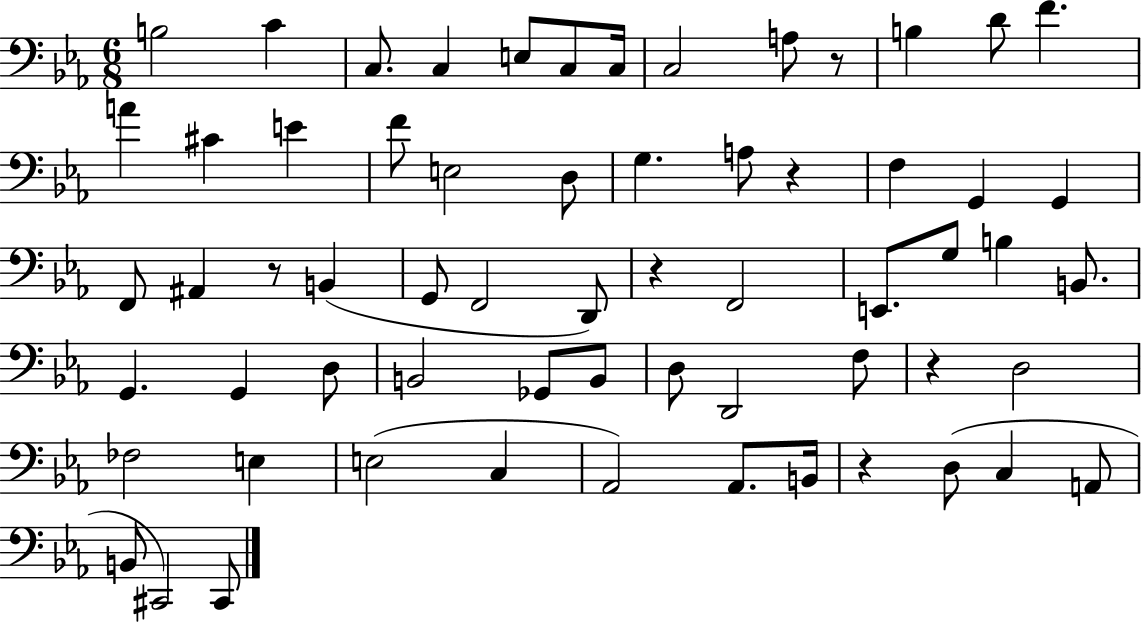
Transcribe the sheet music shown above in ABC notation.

X:1
T:
M:6/8
L:1/8
K:Eb clef=bass
=B,4 C2 | C,3/2 C,2 =E, C, C,/2 | C,4 =A, z | =B,2 D F3 |
=A2 ^C2 =E2 | F =E,4 D, | G,3 =A, z2 | F,2 G,,2 G,,2 |
F,, ^A,,2 z (=B,,2 | G,, F,,4 D,,) | z2 F,,4 | =E,,3/2 G, =B,2 =B,,3/2 |
G,,3 G,,2 D, | =B,,4 _G,, =B,, | D, D,,4 F, | z2 D,4 |
_F,4 =E,2 | (=E,4 C,2 | A,,4) A,,3/2 =B,,/2 | z2 (D, C,2 =A,, |
=B,, ^C,,4) ^C,, |]